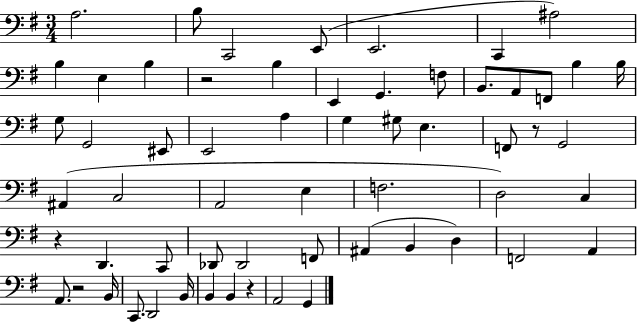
{
  \clef bass
  \numericTimeSignature
  \time 3/4
  \key g \major
  a2. | b8 c,2 e,8( | e,2. | c,4 ais2) | \break b4 e4 b4 | r2 b4 | e,4 g,4. f8 | b,8. a,8 f,8 b4 b16 | \break g8 g,2 eis,8 | e,2 a4 | g4 gis8 e4. | f,8 r8 g,2 | \break ais,4( c2 | a,2 e4 | f2. | d2) c4 | \break r4 d,4. c,8 | des,8 des,2 f,8 | ais,4( b,4 d4) | f,2 a,4 | \break a,8. r2 b,16 | c,8. d,2 b,16 | b,4 b,4 r4 | a,2 g,4 | \break \bar "|."
}